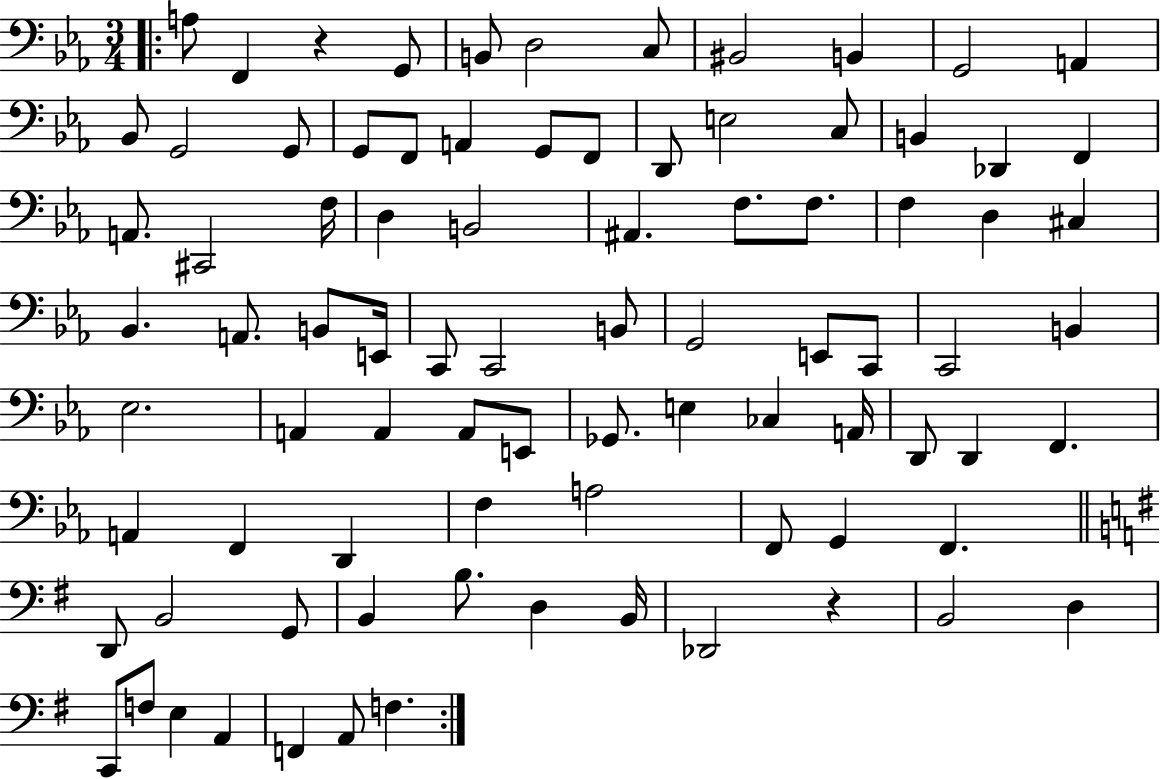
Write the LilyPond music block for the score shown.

{
  \clef bass
  \numericTimeSignature
  \time 3/4
  \key ees \major
  \repeat volta 2 { \bar ".|:" a8 f,4 r4 g,8 | b,8 d2 c8 | bis,2 b,4 | g,2 a,4 | \break bes,8 g,2 g,8 | g,8 f,8 a,4 g,8 f,8 | d,8 e2 c8 | b,4 des,4 f,4 | \break a,8. cis,2 f16 | d4 b,2 | ais,4. f8. f8. | f4 d4 cis4 | \break bes,4. a,8. b,8 e,16 | c,8 c,2 b,8 | g,2 e,8 c,8 | c,2 b,4 | \break ees2. | a,4 a,4 a,8 e,8 | ges,8. e4 ces4 a,16 | d,8 d,4 f,4. | \break a,4 f,4 d,4 | f4 a2 | f,8 g,4 f,4. | \bar "||" \break \key e \minor d,8 b,2 g,8 | b,4 b8. d4 b,16 | des,2 r4 | b,2 d4 | \break c,8 f8 e4 a,4 | f,4 a,8 f4. | }
}